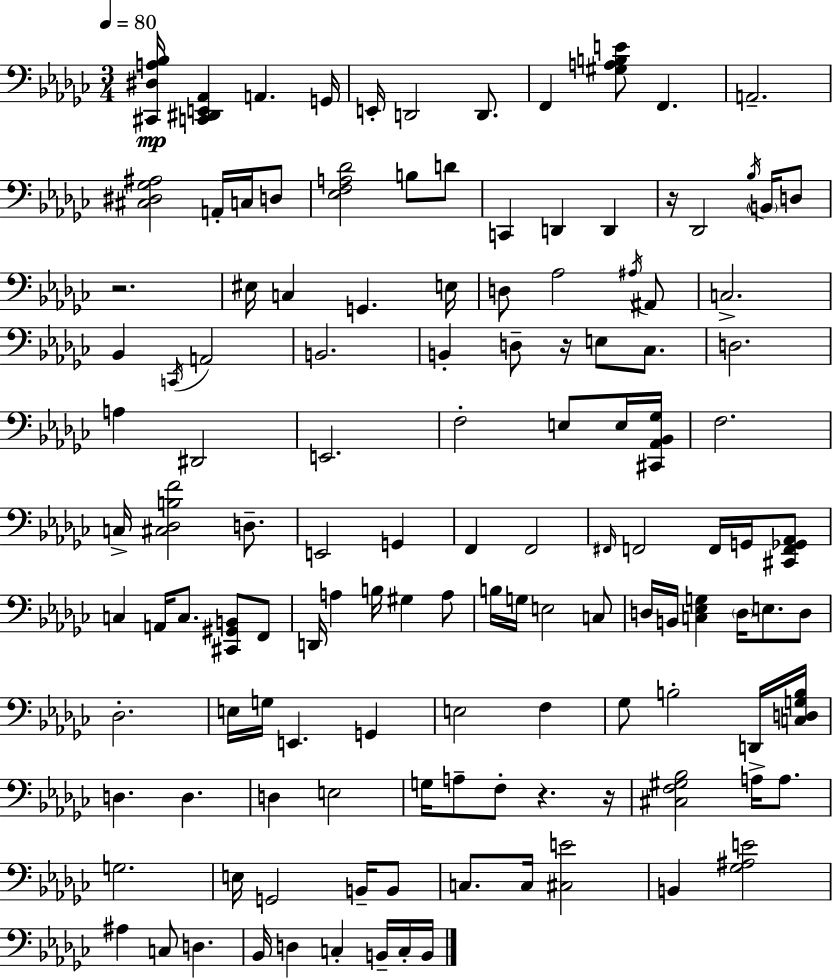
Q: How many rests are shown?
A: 5